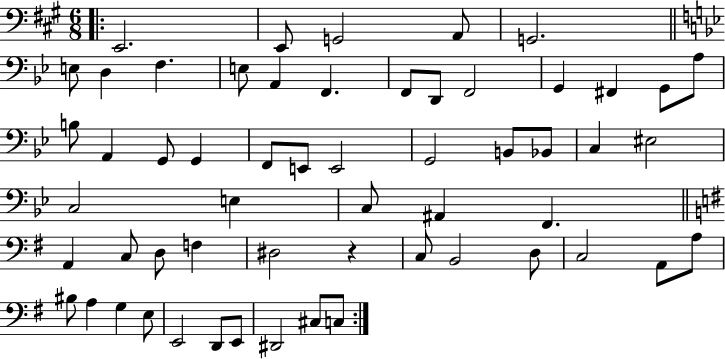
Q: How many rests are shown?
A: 1